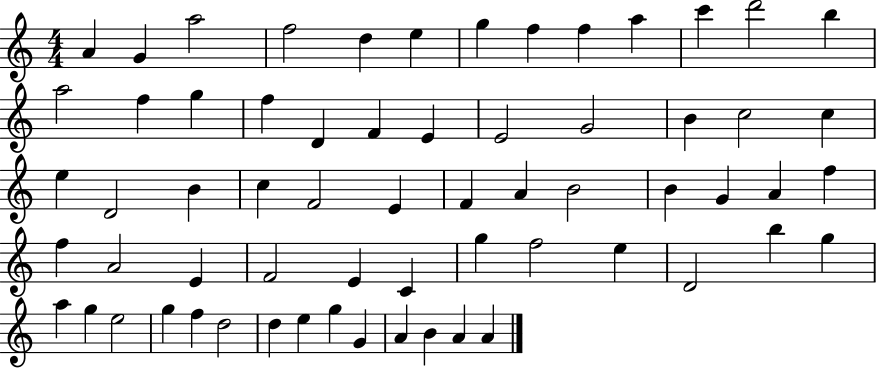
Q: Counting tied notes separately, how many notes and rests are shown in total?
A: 64